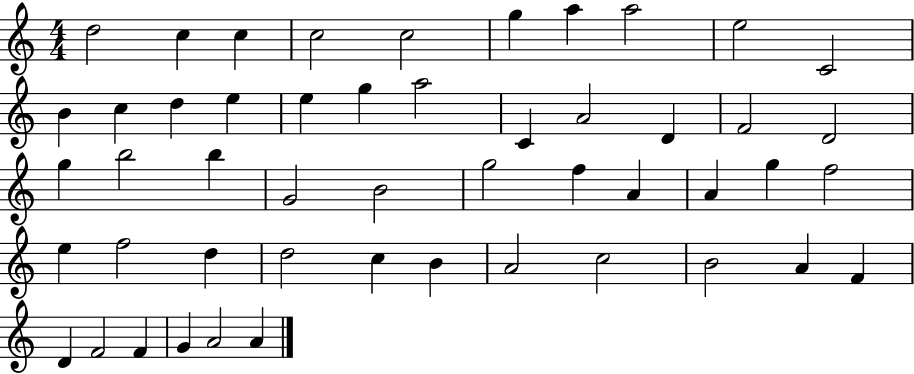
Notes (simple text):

D5/h C5/q C5/q C5/h C5/h G5/q A5/q A5/h E5/h C4/h B4/q C5/q D5/q E5/q E5/q G5/q A5/h C4/q A4/h D4/q F4/h D4/h G5/q B5/h B5/q G4/h B4/h G5/h F5/q A4/q A4/q G5/q F5/h E5/q F5/h D5/q D5/h C5/q B4/q A4/h C5/h B4/h A4/q F4/q D4/q F4/h F4/q G4/q A4/h A4/q